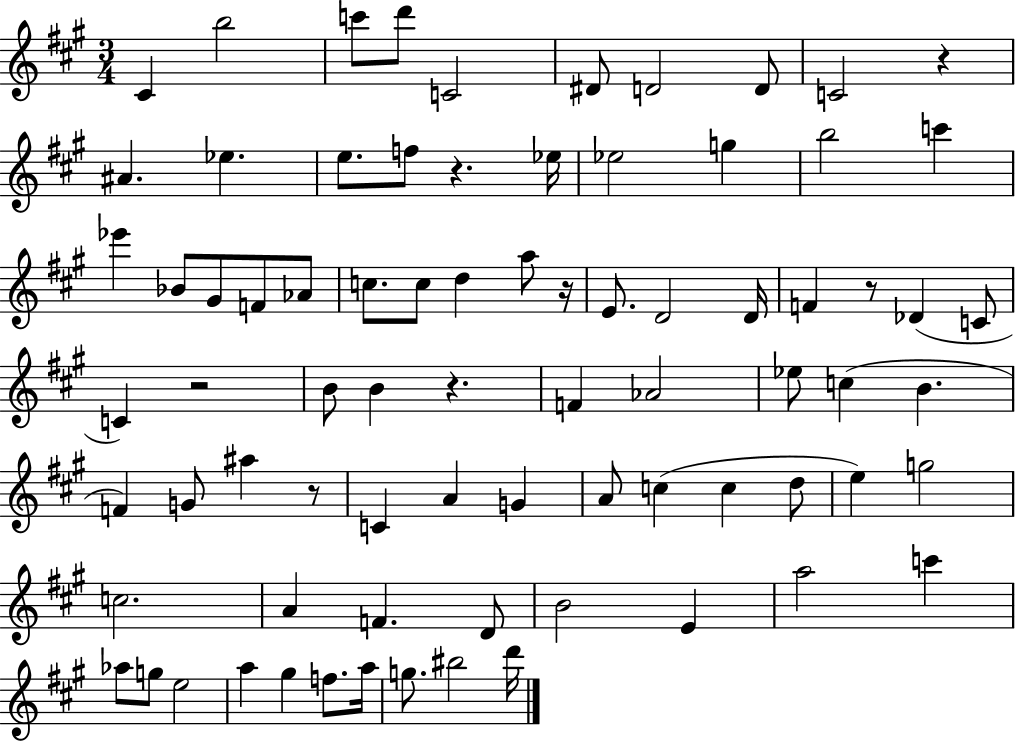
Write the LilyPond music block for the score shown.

{
  \clef treble
  \numericTimeSignature
  \time 3/4
  \key a \major
  cis'4 b''2 | c'''8 d'''8 c'2 | dis'8 d'2 d'8 | c'2 r4 | \break ais'4. ees''4. | e''8. f''8 r4. ees''16 | ees''2 g''4 | b''2 c'''4 | \break ees'''4 bes'8 gis'8 f'8 aes'8 | c''8. c''8 d''4 a''8 r16 | e'8. d'2 d'16 | f'4 r8 des'4( c'8 | \break c'4) r2 | b'8 b'4 r4. | f'4 aes'2 | ees''8 c''4( b'4. | \break f'4) g'8 ais''4 r8 | c'4 a'4 g'4 | a'8 c''4( c''4 d''8 | e''4) g''2 | \break c''2. | a'4 f'4. d'8 | b'2 e'4 | a''2 c'''4 | \break aes''8 g''8 e''2 | a''4 gis''4 f''8. a''16 | g''8. bis''2 d'''16 | \bar "|."
}